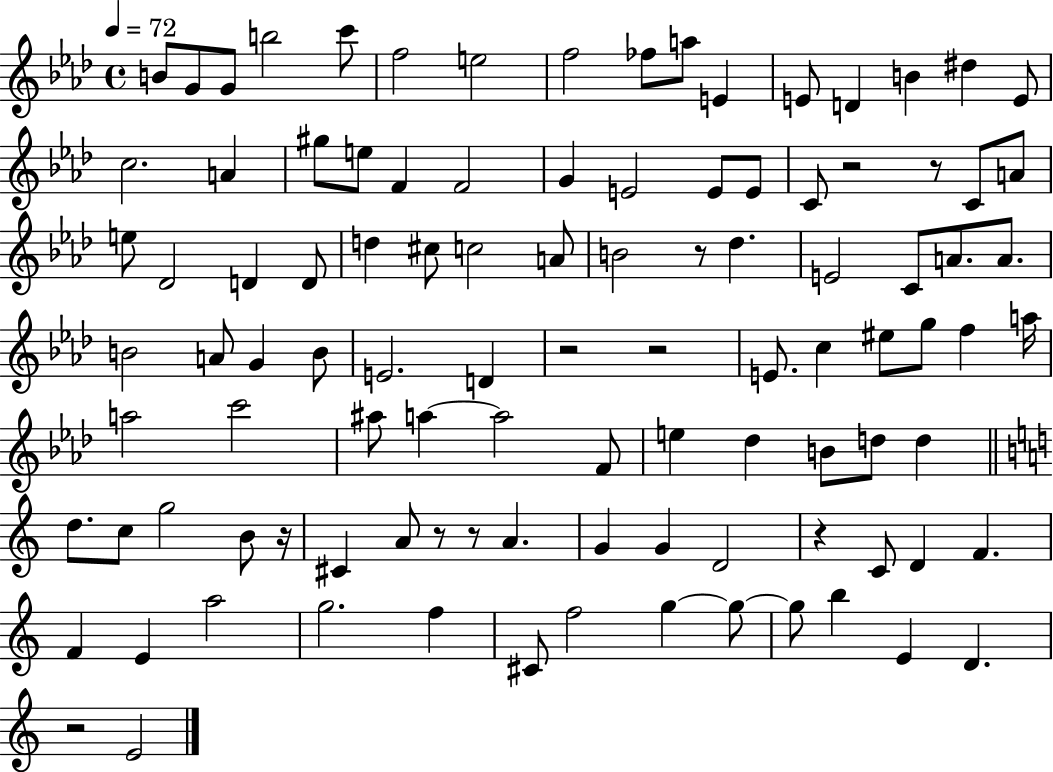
B4/e G4/e G4/e B5/h C6/e F5/h E5/h F5/h Fb5/e A5/e E4/q E4/e D4/q B4/q D#5/q E4/e C5/h. A4/q G#5/e E5/e F4/q F4/h G4/q E4/h E4/e E4/e C4/e R/h R/e C4/e A4/e E5/e Db4/h D4/q D4/e D5/q C#5/e C5/h A4/e B4/h R/e Db5/q. E4/h C4/e A4/e. A4/e. B4/h A4/e G4/q B4/e E4/h. D4/q R/h R/h E4/e. C5/q E#5/e G5/e F5/q A5/s A5/h C6/h A#5/e A5/q A5/h F4/e E5/q Db5/q B4/e D5/e D5/q D5/e. C5/e G5/h B4/e R/s C#4/q A4/e R/e R/e A4/q. G4/q G4/q D4/h R/q C4/e D4/q F4/q. F4/q E4/q A5/h G5/h. F5/q C#4/e F5/h G5/q G5/e G5/e B5/q E4/q D4/q. R/h E4/h